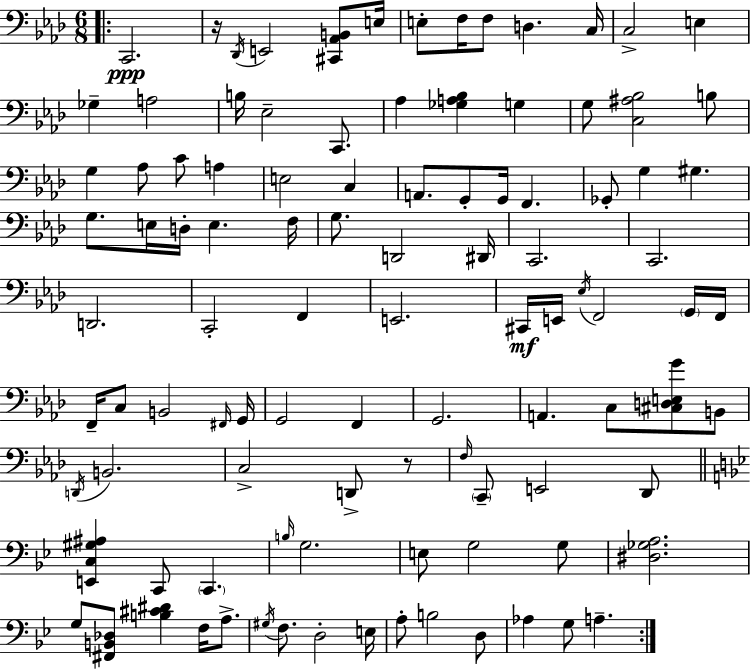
C2/h. R/s {Db2/s} E2/h [C#2,Ab2,B2]/e E3/s E3/e F3/s F3/e D3/q. C3/s C3/h E3/q Gb3/q A3/h B3/s Eb3/h C2/e. Ab3/q [Gb3,A3,Bb3]/q G3/q G3/e [C3,A#3,Bb3]/h B3/e G3/q Ab3/e C4/e A3/q E3/h C3/q A2/e. G2/e G2/s F2/q. Gb2/e G3/q G#3/q. G3/e. E3/s D3/s E3/q. F3/s G3/e. D2/h D#2/s C2/h. C2/h. D2/h. C2/h F2/q E2/h. C#2/s E2/s {Eb3/s} F2/h G2/s F2/s F2/s C3/e B2/h {F#2/s} G2/s G2/h F2/q G2/h. A2/q. C3/e [C#3,D3,E3,G4]/e B2/e {D2/s} B2/h. C3/h D2/e R/e {F3/s} C2/e E2/h Db2/e [E2,C3,G#3,A#3]/q C2/e C2/q. {B3/s} G3/h. E3/e G3/h G3/e [D#3,Gb3,A3]/h. G3/e [F#2,B2,Db3]/e [B3,C#4,D#4]/q F3/s A3/e. {G#3/s} F3/e. D3/h E3/s A3/e B3/h D3/e Ab3/q G3/e A3/q.